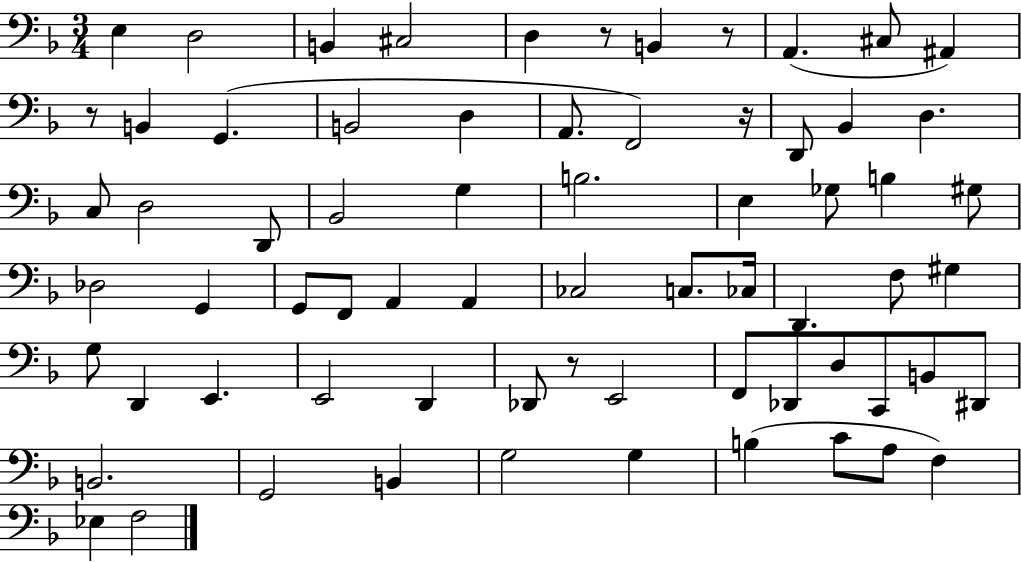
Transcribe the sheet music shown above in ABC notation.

X:1
T:
M:3/4
L:1/8
K:F clef=bass
E,2 D,4 | =B,,2 ^C,4 | D,2 z =B,,2 z | (A,,3 ^C, ^A,,2) |
z =B,,2 (G,,3 | =B,,4 D,2 | A,,3/2 F,,4) z/2 | D,, B,,2 D,3 |
C, D,4 D,, | B,,4 G,2 | =B,6 | E,2 _G, =B,2 ^G, |
_D,4 G,,2 | G,, F,, A,,2 A,,2 | _C,4 =C,3/2 _C,/2 | D,,3 F, ^G,2 |
G, D,,2 E,,3 | E,,4 D,,2 | _D,, z E,,4 | F,, _D,, =D, C,, =B,, ^D,, |
=B,,6 | G,,4 =B,,2 | G,4 G,2 | (=B,2 C A, F,2) |
_E,2 F,4 |]